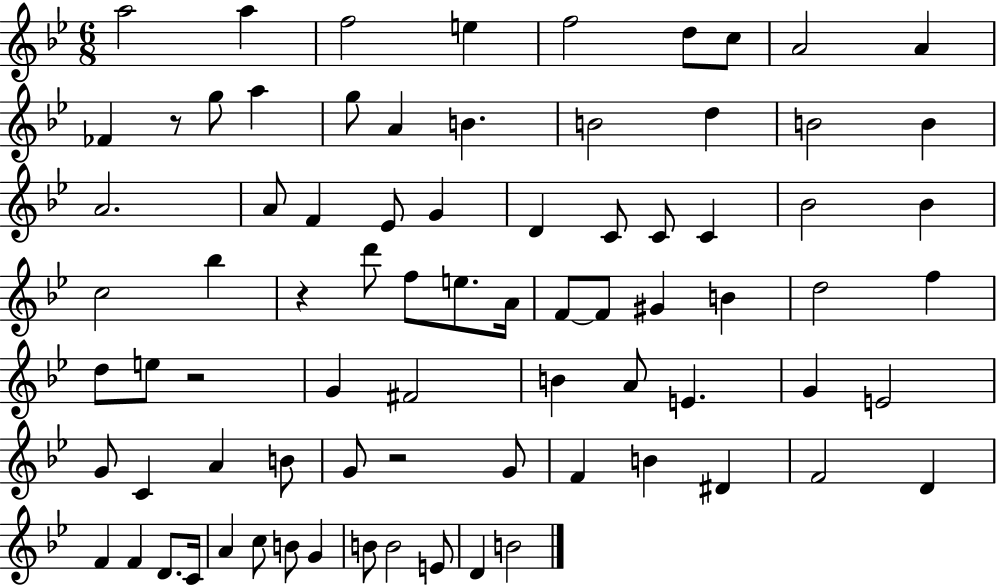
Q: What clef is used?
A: treble